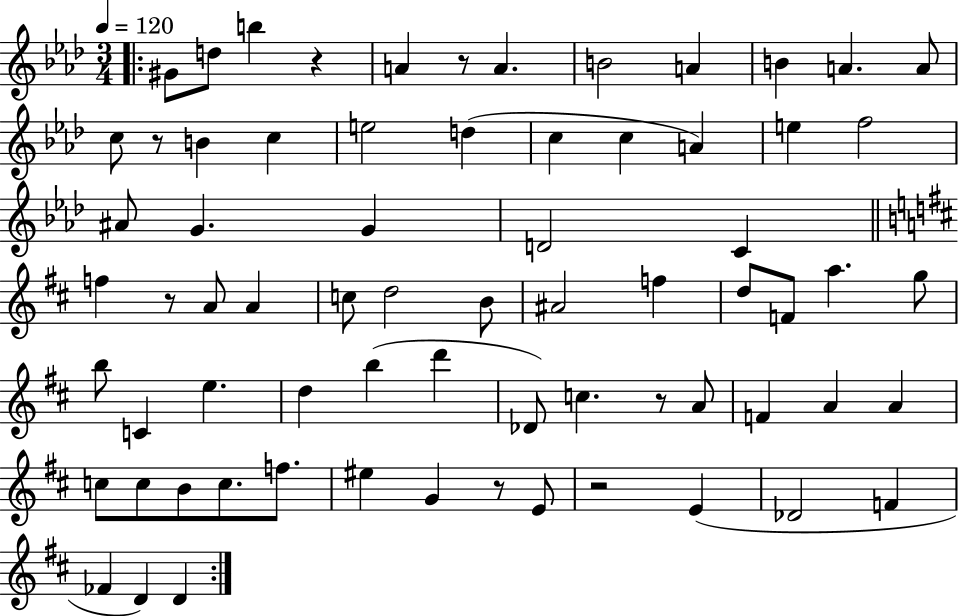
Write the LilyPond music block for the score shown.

{
  \clef treble
  \numericTimeSignature
  \time 3/4
  \key aes \major
  \tempo 4 = 120
  \repeat volta 2 { \bar ".|:" gis'8 d''8 b''4 r4 | a'4 r8 a'4. | b'2 a'4 | b'4 a'4. a'8 | \break c''8 r8 b'4 c''4 | e''2 d''4( | c''4 c''4 a'4) | e''4 f''2 | \break ais'8 g'4. g'4 | d'2 c'4 | \bar "||" \break \key b \minor f''4 r8 a'8 a'4 | c''8 d''2 b'8 | ais'2 f''4 | d''8 f'8 a''4. g''8 | \break b''8 c'4 e''4. | d''4 b''4( d'''4 | des'8) c''4. r8 a'8 | f'4 a'4 a'4 | \break c''8 c''8 b'8 c''8. f''8. | eis''4 g'4 r8 e'8 | r2 e'4( | des'2 f'4 | \break fes'4 d'4) d'4 | }
}